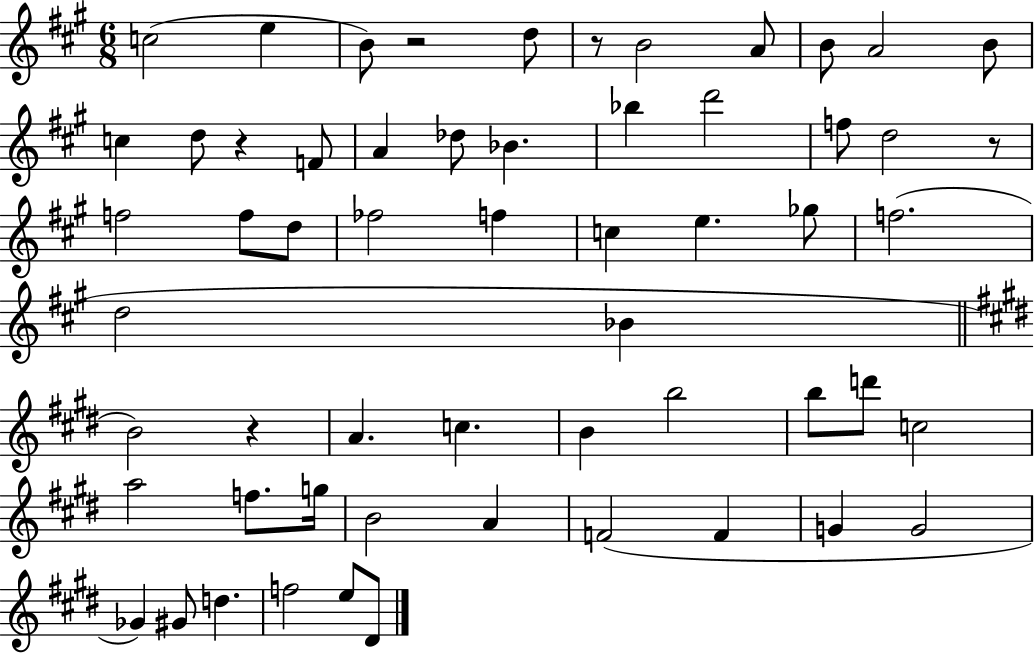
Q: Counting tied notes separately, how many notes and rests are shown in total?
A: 58